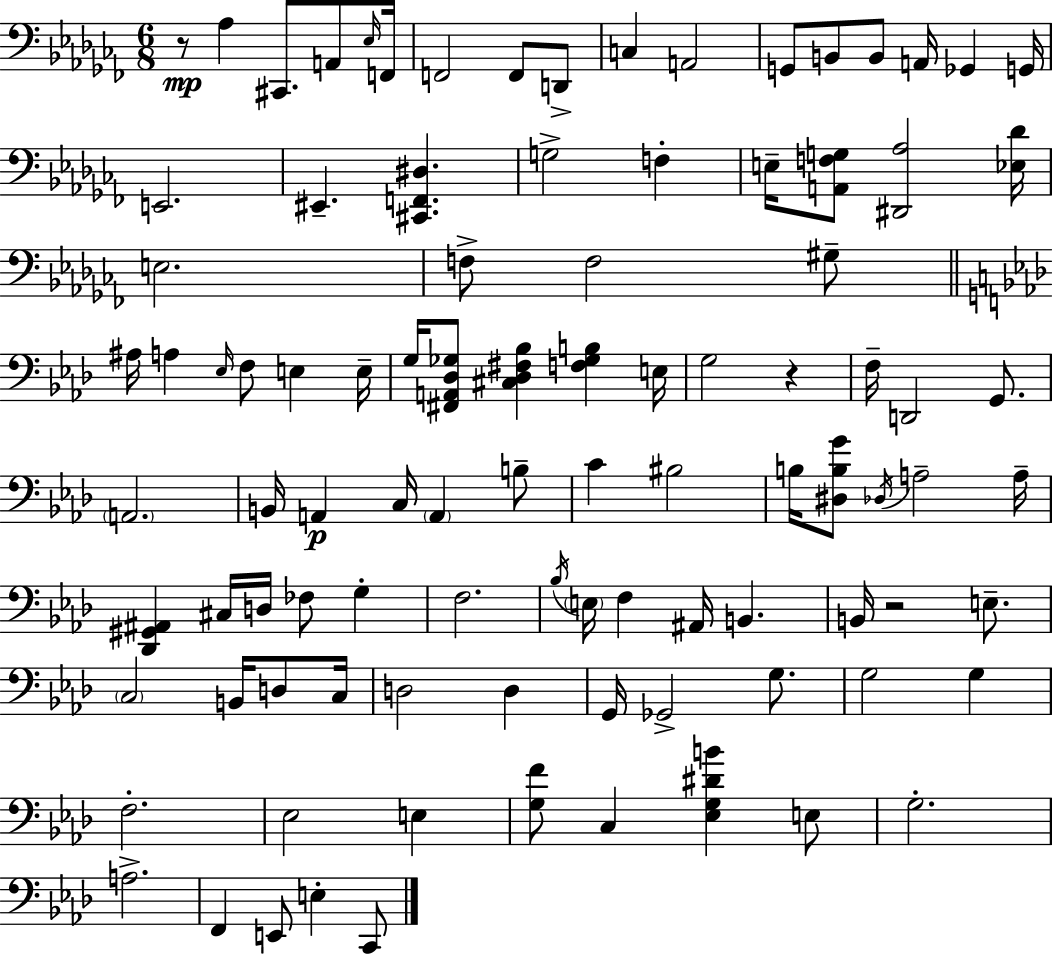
R/e Ab3/q C#2/e. A2/e {Eb3/s} F2/s F2/h F2/e D2/e C3/q A2/h G2/e B2/e B2/e A2/s Gb2/q G2/s E2/h. E#2/q. [C#2,F2,D#3]/q. G3/h F3/q E3/s [A2,F3,G3]/e [D#2,Ab3]/h [Eb3,Db4]/s E3/h. F3/e F3/h G#3/e A#3/s A3/q {Eb3/s} F3/e E3/q E3/s G3/s [F#2,A2,Db3,Gb3]/e [C#3,Db3,F#3,Bb3]/q [F3,Gb3,B3]/q E3/s G3/h R/q F3/s D2/h G2/e. A2/h. B2/s A2/q C3/s A2/q B3/e C4/q B#3/h B3/s [D#3,B3,G4]/e {Db3/s} A3/h A3/s [Db2,G#2,A#2]/q C#3/s D3/s Fb3/e G3/q F3/h. {Bb3/s} E3/s F3/q A#2/s B2/q. B2/s R/h E3/e. C3/h B2/s D3/e C3/s D3/h D3/q G2/s Gb2/h G3/e. G3/h G3/q F3/h. Eb3/h E3/q [G3,F4]/e C3/q [Eb3,G3,D#4,B4]/q E3/e G3/h. A3/h. F2/q E2/e E3/q C2/e